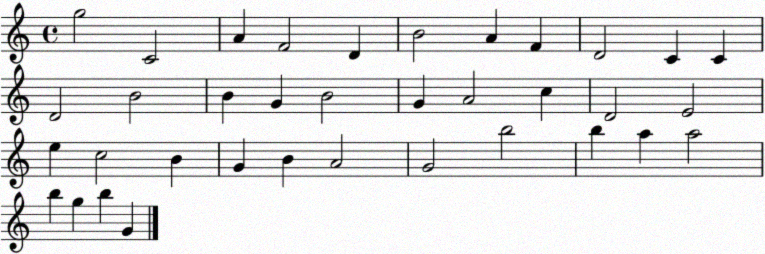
X:1
T:
M:C
L:1/8
K:C
g4 C4 | A2 F4 D2 | B4 A2 F2 | D4 C2 C2 |
D4 B4 | B2 G2 B4 | G2 A4 c2 | D4 E4 |
e2 c4 B2 | G2 B2 A4 | G4 b4 | b2 a2 a4 |
b2 g2 b2 G2 |]